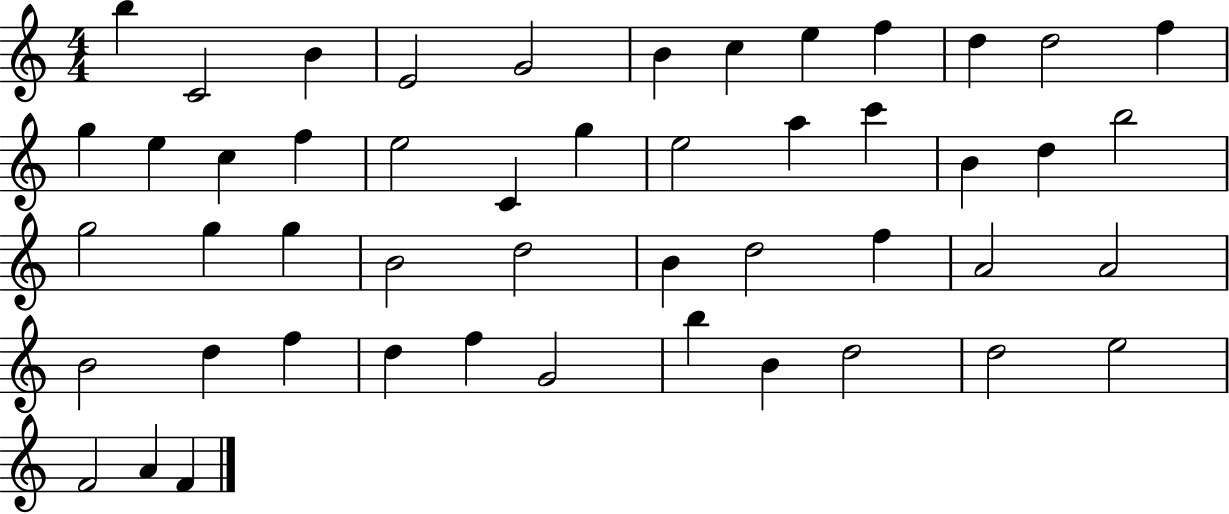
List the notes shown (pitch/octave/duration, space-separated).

B5/q C4/h B4/q E4/h G4/h B4/q C5/q E5/q F5/q D5/q D5/h F5/q G5/q E5/q C5/q F5/q E5/h C4/q G5/q E5/h A5/q C6/q B4/q D5/q B5/h G5/h G5/q G5/q B4/h D5/h B4/q D5/h F5/q A4/h A4/h B4/h D5/q F5/q D5/q F5/q G4/h B5/q B4/q D5/h D5/h E5/h F4/h A4/q F4/q